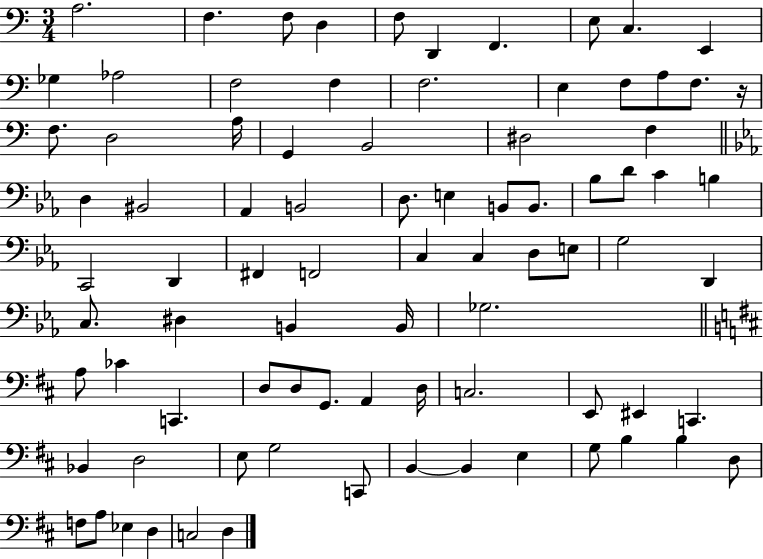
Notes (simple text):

A3/h. F3/q. F3/e D3/q F3/e D2/q F2/q. E3/e C3/q. E2/q Gb3/q Ab3/h F3/h F3/q F3/h. E3/q F3/e A3/e F3/e. R/s F3/e. D3/h A3/s G2/q B2/h D#3/h F3/q D3/q B#2/h Ab2/q B2/h D3/e. E3/q B2/e B2/e. Bb3/e D4/e C4/q B3/q C2/h D2/q F#2/q F2/h C3/q C3/q D3/e E3/e G3/h D2/q C3/e. D#3/q B2/q B2/s Gb3/h. A3/e Cb4/q C2/q. D3/e D3/e G2/e. A2/q D3/s C3/h. E2/e E#2/q C2/q. Bb2/q D3/h E3/e G3/h C2/e B2/q B2/q E3/q G3/e B3/q B3/q D3/e F3/e A3/e Eb3/q D3/q C3/h D3/q